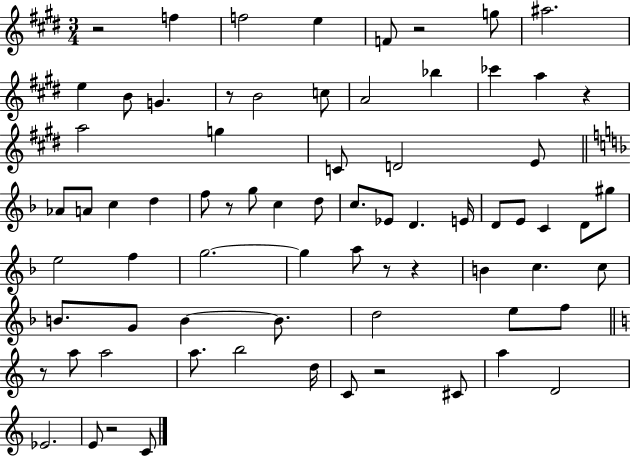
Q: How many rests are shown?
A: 10